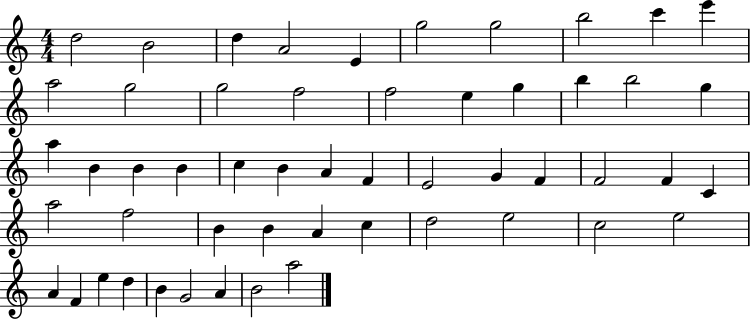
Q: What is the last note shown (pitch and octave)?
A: A5